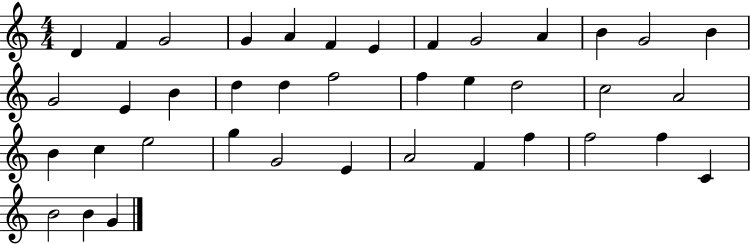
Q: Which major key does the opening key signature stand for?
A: C major